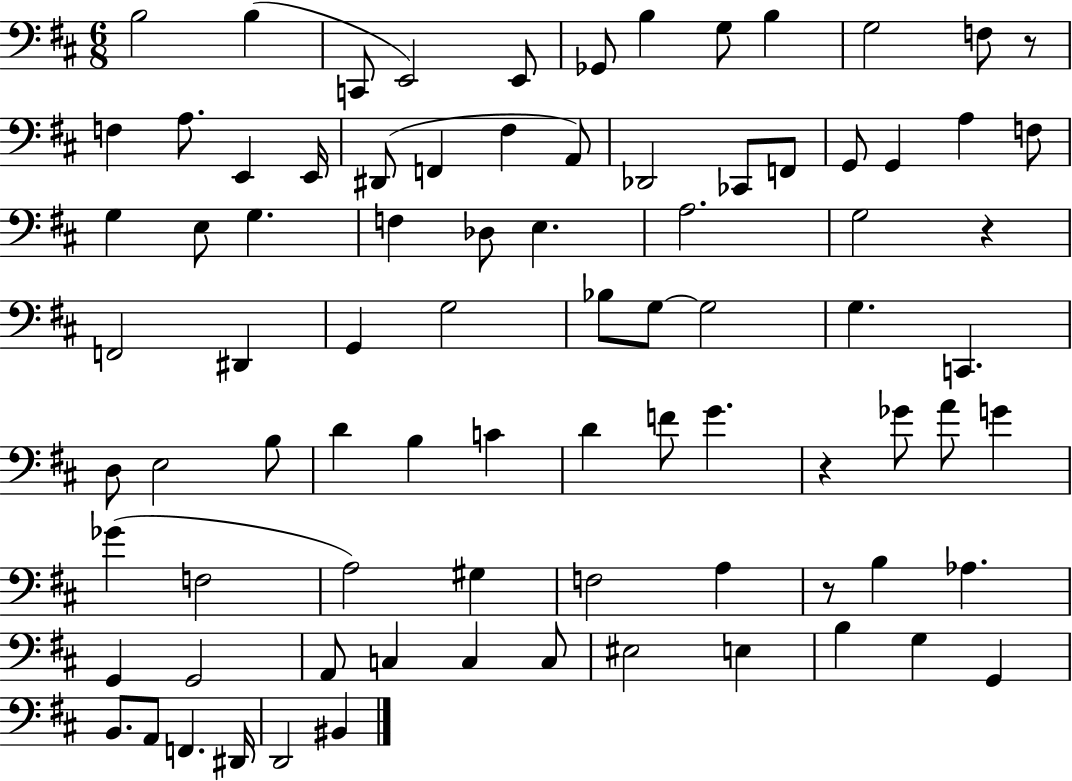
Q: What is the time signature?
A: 6/8